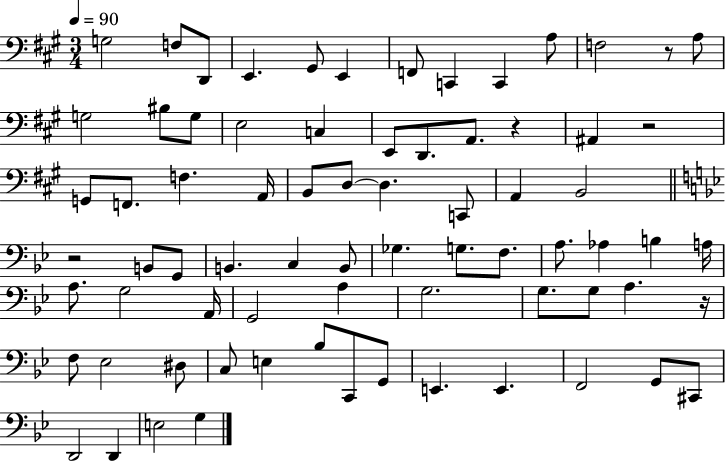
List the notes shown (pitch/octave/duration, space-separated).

G3/h F3/e D2/e E2/q. G#2/e E2/q F2/e C2/q C2/q A3/e F3/h R/e A3/e G3/h B#3/e G3/e E3/h C3/q E2/e D2/e. A2/e. R/q A#2/q R/h G2/e F2/e. F3/q. A2/s B2/e D3/e D3/q. C2/e A2/q B2/h R/h B2/e G2/e B2/q. C3/q B2/e Gb3/q. G3/e. F3/e. A3/e. Ab3/q B3/q A3/s A3/e. G3/h A2/s G2/h A3/q G3/h. G3/e. G3/e A3/q. R/s F3/e Eb3/h D#3/e C3/e E3/q Bb3/e C2/e G2/e E2/q. E2/q. F2/h G2/e C#2/e D2/h D2/q E3/h G3/q